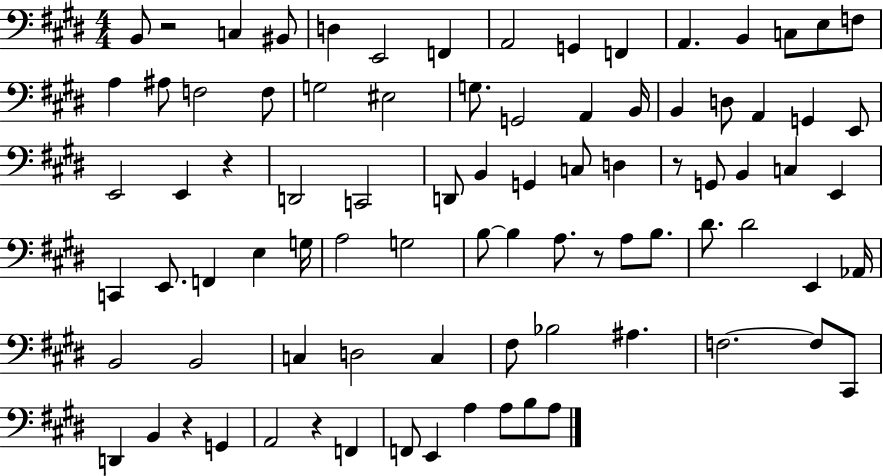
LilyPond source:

{
  \clef bass
  \numericTimeSignature
  \time 4/4
  \key e \major
  b,8 r2 c4 bis,8 | d4 e,2 f,4 | a,2 g,4 f,4 | a,4. b,4 c8 e8 f8 | \break a4 ais8 f2 f8 | g2 eis2 | g8. g,2 a,4 b,16 | b,4 d8 a,4 g,4 e,8 | \break e,2 e,4 r4 | d,2 c,2 | d,8 b,4 g,4 c8 d4 | r8 g,8 b,4 c4 e,4 | \break c,4 e,8. f,4 e4 g16 | a2 g2 | b8~ b4 a8. r8 a8 b8. | dis'8. dis'2 e,4 aes,16 | \break b,2 b,2 | c4 d2 c4 | fis8 bes2 ais4. | f2.~ f8 cis,8 | \break d,4 b,4 r4 g,4 | a,2 r4 f,4 | f,8 e,4 a4 a8 b8 a8 | \bar "|."
}